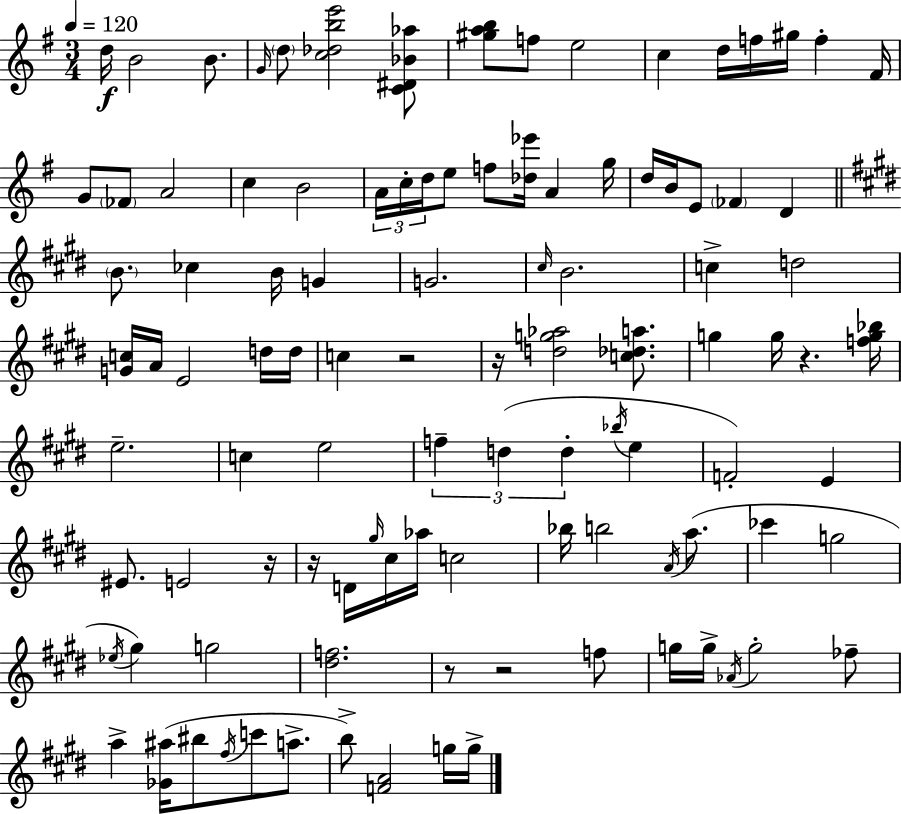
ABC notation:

X:1
T:
M:3/4
L:1/8
Q:1/4=120
K:G
!f!d/2 B4 B3/2 | {G/2} d [c_dbe']4 [C^D_B_a] | [^gab] =f e4 | c2 d/2 =f/2 ^g/2 .=f2 ^F/2 |
G _F A4 | c2 B4 | (3A/2 .c/2 d/2 e =f [_d_e']/2 A2 g/2 | d/2 B/2 E _F2 D2 ||
K:E
B3/2 _c2 B/2 =G2 | =G6 | {c/2} B6 | !accent!=c2 =d4 |
[=G=c]/2 A/2 E4 =d/2 =d/2 | =c2 z4 | z/2 [=d=g_a]4 [=c_d=a]3/2 | =g2 =g/2 z3 [=f=g_b]/2 |
!tenuto!e6 | =c2 e4 | (3!tenuto!=f2 (=d2 .=d2 {/_b/2} e2 | .=F4) E2 |
^E3/2 =E4 z/2 | z/2 =D/2 {g/2} c/2 _a/2 =c4 | _b/2 =b4 {/A/2} (a3/2 | _c'2 =g4 |
{/_e/2} g2) =g4 | [d=f]6 | z z4 =f | =g/2 !accent!=g/2 {/_A/2} .=g4 !tenuto!_f |
!accent!a2 ([_G^a]/2 ^b {/f/2} =c' !accent!=a3/2 | !accent!b) [=FA]4 =g/2 !accent!=g/2 |]